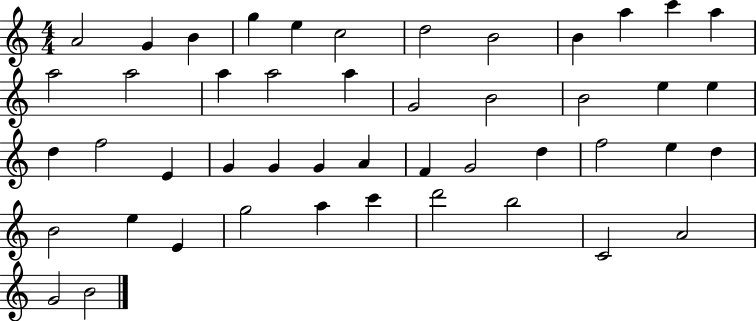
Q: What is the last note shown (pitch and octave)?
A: B4